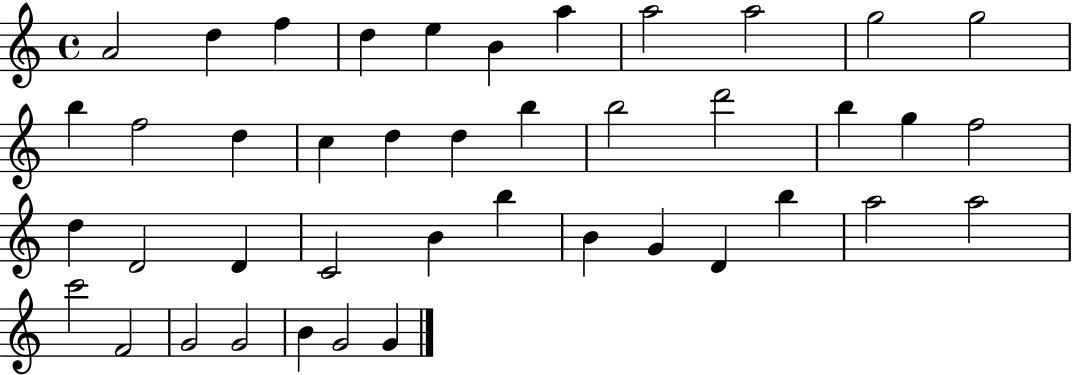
{
  \clef treble
  \time 4/4
  \defaultTimeSignature
  \key c \major
  a'2 d''4 f''4 | d''4 e''4 b'4 a''4 | a''2 a''2 | g''2 g''2 | \break b''4 f''2 d''4 | c''4 d''4 d''4 b''4 | b''2 d'''2 | b''4 g''4 f''2 | \break d''4 d'2 d'4 | c'2 b'4 b''4 | b'4 g'4 d'4 b''4 | a''2 a''2 | \break c'''2 f'2 | g'2 g'2 | b'4 g'2 g'4 | \bar "|."
}